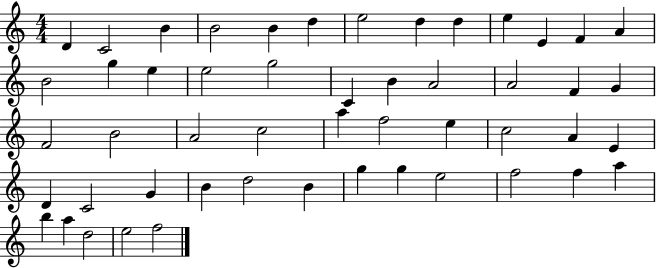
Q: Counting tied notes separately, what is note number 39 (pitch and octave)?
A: D5